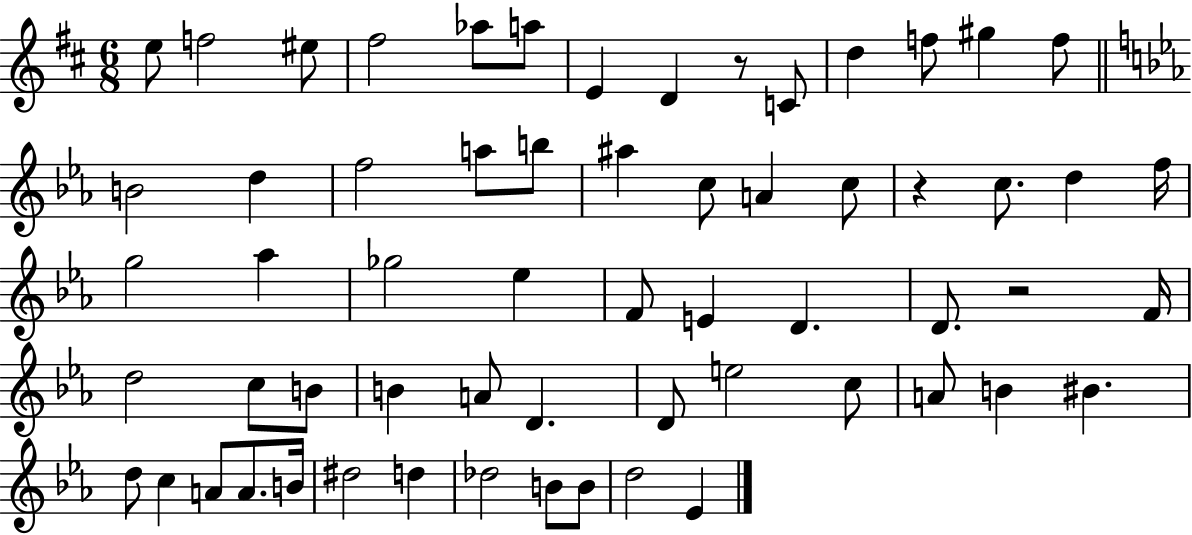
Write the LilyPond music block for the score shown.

{
  \clef treble
  \numericTimeSignature
  \time 6/8
  \key d \major
  e''8 f''2 eis''8 | fis''2 aes''8 a''8 | e'4 d'4 r8 c'8 | d''4 f''8 gis''4 f''8 | \break \bar "||" \break \key ees \major b'2 d''4 | f''2 a''8 b''8 | ais''4 c''8 a'4 c''8 | r4 c''8. d''4 f''16 | \break g''2 aes''4 | ges''2 ees''4 | f'8 e'4 d'4. | d'8. r2 f'16 | \break d''2 c''8 b'8 | b'4 a'8 d'4. | d'8 e''2 c''8 | a'8 b'4 bis'4. | \break d''8 c''4 a'8 a'8. b'16 | dis''2 d''4 | des''2 b'8 b'8 | d''2 ees'4 | \break \bar "|."
}